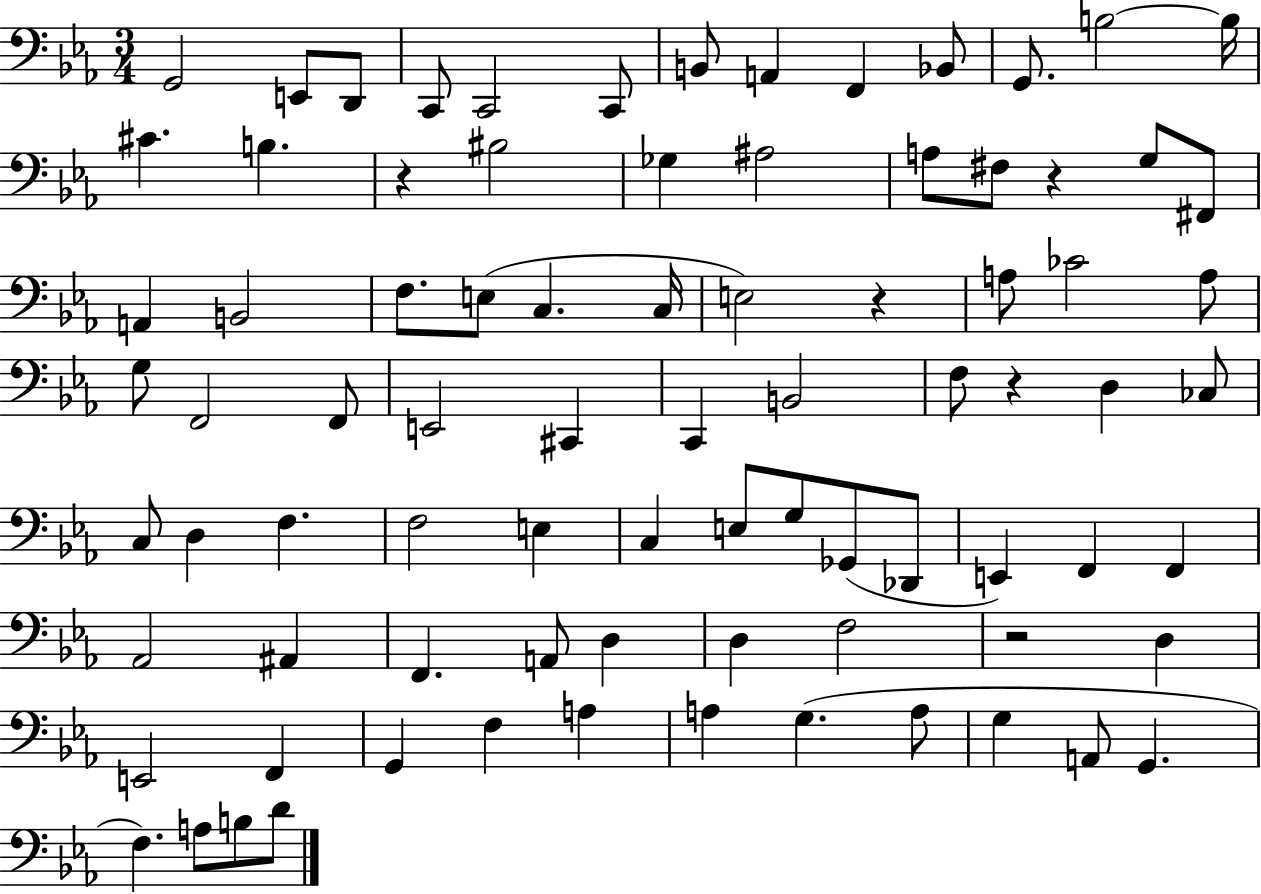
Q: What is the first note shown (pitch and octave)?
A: G2